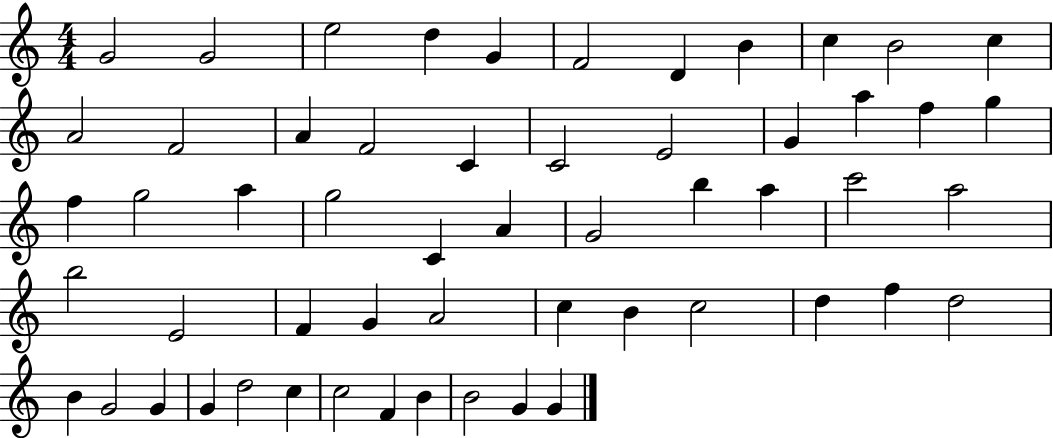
G4/h G4/h E5/h D5/q G4/q F4/h D4/q B4/q C5/q B4/h C5/q A4/h F4/h A4/q F4/h C4/q C4/h E4/h G4/q A5/q F5/q G5/q F5/q G5/h A5/q G5/h C4/q A4/q G4/h B5/q A5/q C6/h A5/h B5/h E4/h F4/q G4/q A4/h C5/q B4/q C5/h D5/q F5/q D5/h B4/q G4/h G4/q G4/q D5/h C5/q C5/h F4/q B4/q B4/h G4/q G4/q